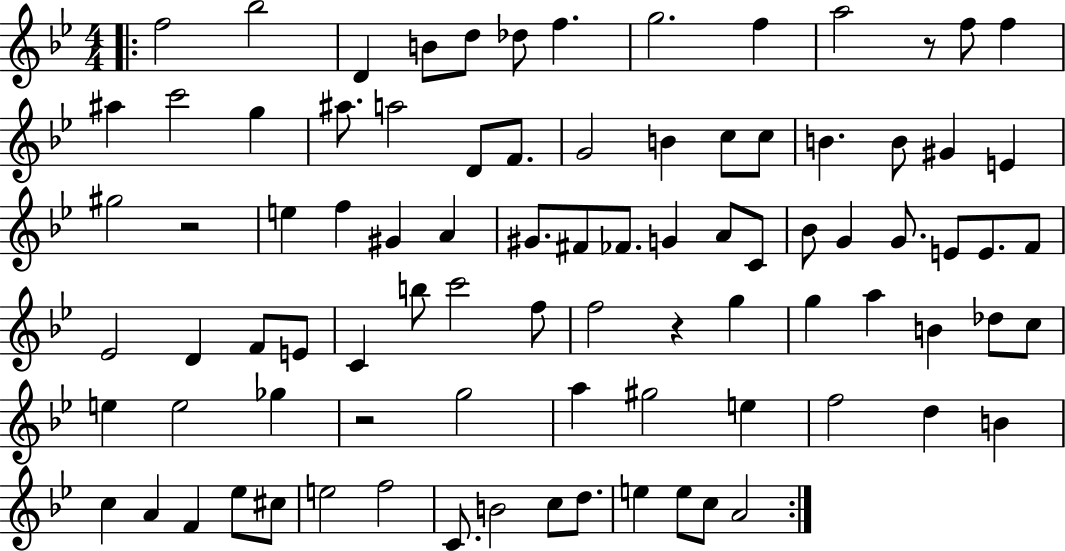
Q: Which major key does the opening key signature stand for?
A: Bb major